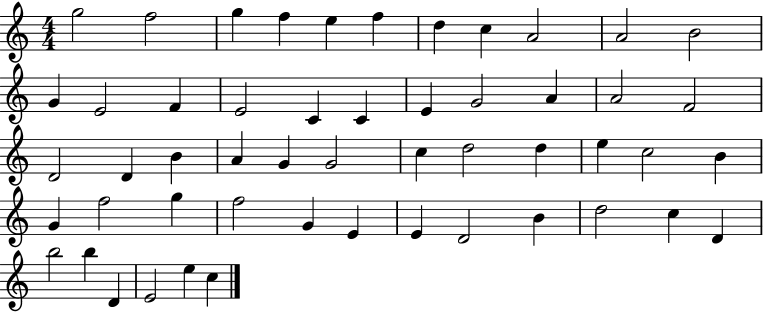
X:1
T:
M:4/4
L:1/8
K:C
g4 f4 | g2 f2 e2 f2 | d2 c2 A4 | A4 B4 |
G2 E4 F2 | E4 C2 C2 | E2 G4 A2 | A4 F4 |
D4 D2 B2 | A2 G2 G4 | c2 d4 d2 | e2 c4 B2 |
G2 f4 g2 | f4 G2 E2 | E2 D4 B2 | d4 c2 D2 |
b4 b2 D2 | E4 e2 c2 |]